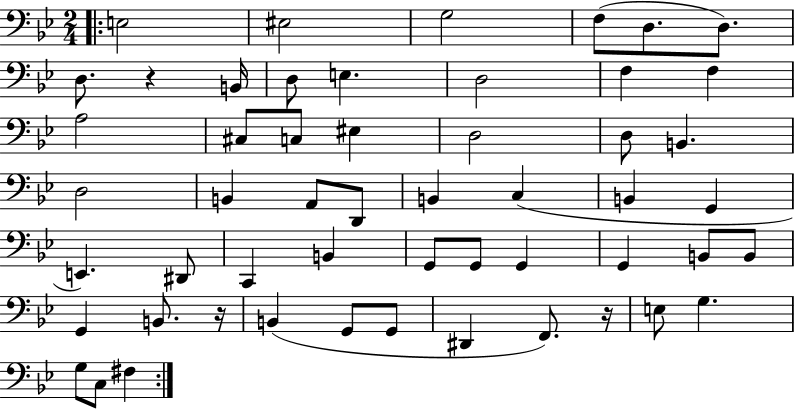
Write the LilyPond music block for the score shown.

{
  \clef bass
  \numericTimeSignature
  \time 2/4
  \key bes \major
  \repeat volta 2 { \bar ".|:" e2 | eis2 | g2 | f8( d8. d8.) | \break d8. r4 b,16 | d8 e4. | d2 | f4 f4 | \break a2 | cis8 c8 eis4 | d2 | d8 b,4. | \break d2 | b,4 a,8 d,8 | b,4 c4( | b,4 g,4 | \break e,4.) dis,8 | c,4 b,4 | g,8 g,8 g,4 | g,4 b,8 b,8 | \break g,4 b,8. r16 | b,4( g,8 g,8 | dis,4 f,8.) r16 | e8 g4. | \break g8 c8 fis4 | }
}